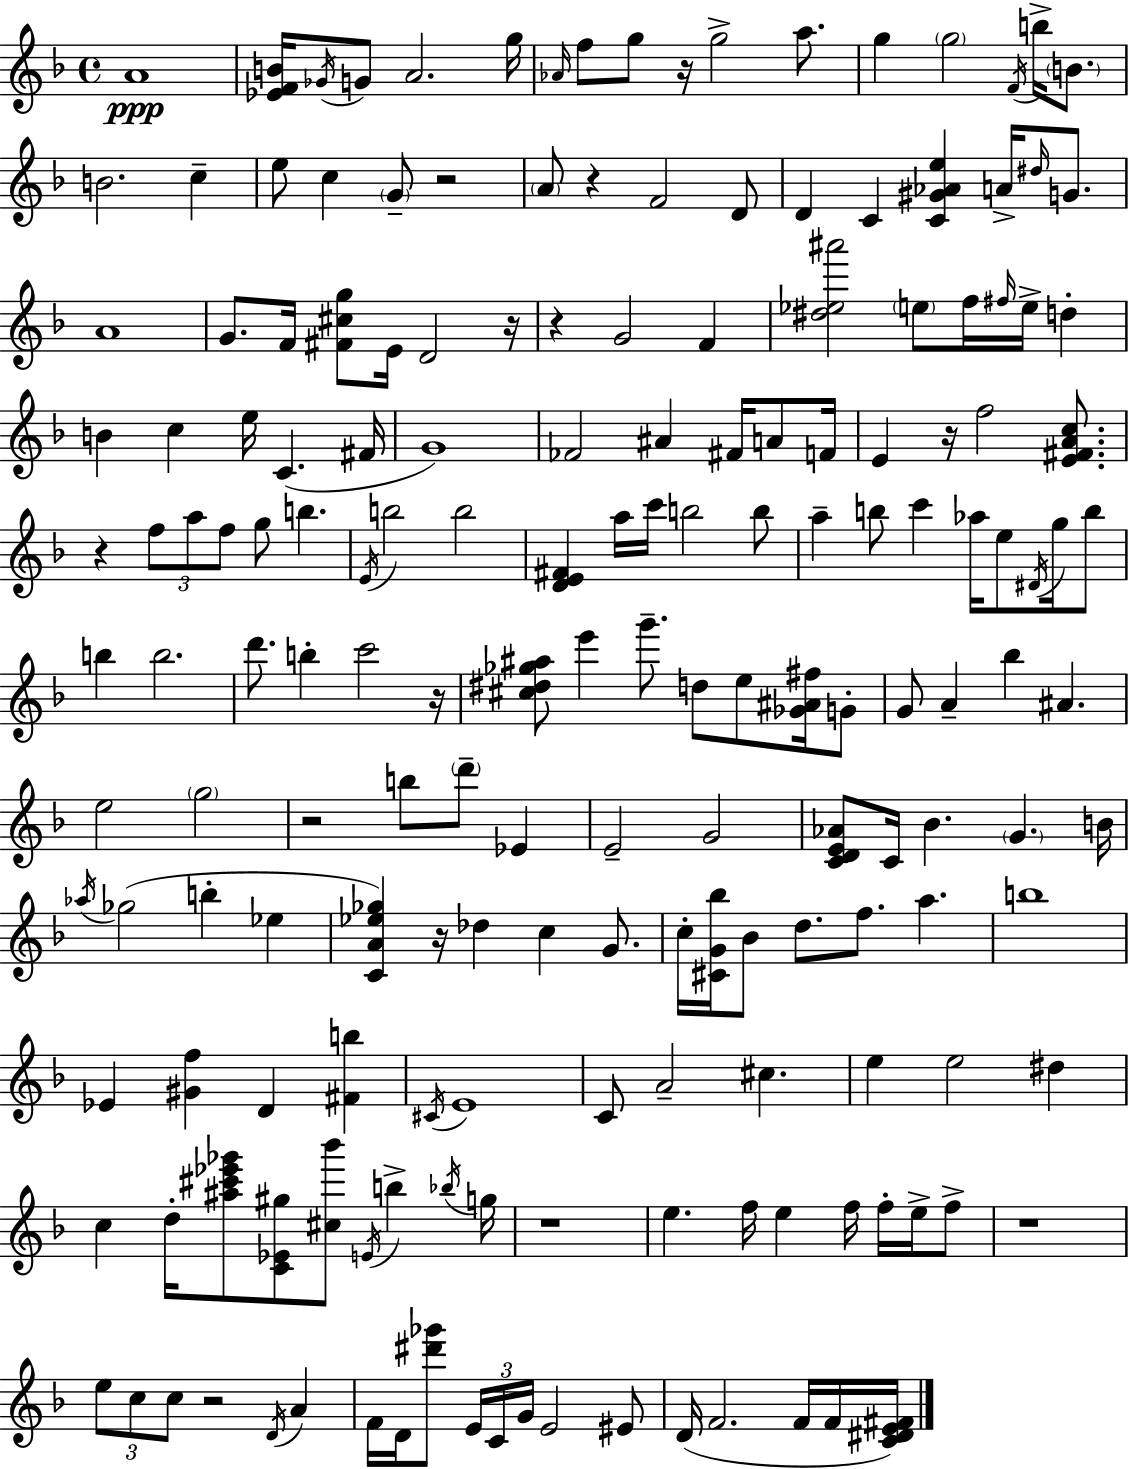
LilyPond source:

{
  \clef treble
  \time 4/4
  \defaultTimeSignature
  \key f \major
  a'1\ppp | <ees' f' b'>16 \acciaccatura { ges'16 } g'8 a'2. g''16 | \grace { aes'16 } f''8 g''8 r16 g''2-> a''8. | g''4 \parenthesize g''2 \acciaccatura { f'16 } b''16-> \parenthesize b'8. | \break b'2. c''4-- | e''8 c''4 \parenthesize g'8-- r2 | \parenthesize a'8 r4 f'2 d'8 | d'4 c'4 <c' gis' aes' e''>4 a'16-> \grace { dis''16 } g'8. | \break a'1 | g'8. f'16 <fis' cis'' g''>8 e'16 d'2 r16 | r4 g'2 f'4 | <dis'' ees'' ais'''>2 \parenthesize e''8 f''16 \grace { fis''16 } e''16-> d''4-. | \break b'4 c''4 e''16 c'4.( fis'16 | g'1) | fes'2 ais'4 fis'16 a'8 f'16 | e'4 r16 f''2 <e' fis' a' c''>8. | \break r4 \tuplet 3/2 { f''8 a''8 f''8 } g''8 b''4. | \acciaccatura { e'16 } b''2 b''2 | <d' e' fis'>4 a''16 c'''16 b''2 b''8 | a''4-- b''8 c'''4 aes''16 e''8 \acciaccatura { dis'16 } g''16 b''8 | \break b''4 b''2. | d'''8. b''4-. c'''2 r16 | <cis'' dis'' ges'' ais''>8 e'''4 g'''8.-- d''8 e''8 <ges' ais' fis''>16 g'8-. | g'8 a'4-- bes''4 ais'4. | \break e''2 \parenthesize g''2 | r2 b''8 \parenthesize d'''8-- ees'4 | e'2-- g'2 | <c' d' e' aes'>8 c'16 bes'4. \parenthesize g'4. b'16 | \break \acciaccatura { aes''16 } ges''2( b''4-. ees''4 | <c' a' ees'' ges''>4) r16 des''4 c''4 g'8. | c''16-. <cis' g' bes''>16 bes'8 d''8. f''8. a''4. | b''1 | \break ees'4 <gis' f''>4 d'4 <fis' b''>4 | \acciaccatura { cis'16 } e'1 | c'8 a'2-- cis''4. | e''4 e''2 dis''4 | \break c''4 d''16-. <ais'' cis''' ees''' ges'''>8 <c' ees' gis''>8 <cis'' bes'''>8 \acciaccatura { e'16 } b''4-> \acciaccatura { bes''16 } g''16 | r1 | e''4. f''16 e''4 f''16 f''16-. e''16-> f''8-> | r1 | \break \tuplet 3/2 { e''8 c''8 c''8 } r2 \acciaccatura { d'16 } a'4 | f'16 d'16 <dis''' ges'''>8 \tuplet 3/2 { e'16 c'16 g'16 } e'2 eis'8 | d'16( f'2. f'16 f'16 <c' dis' e' fis'>16) | \bar "|."
}